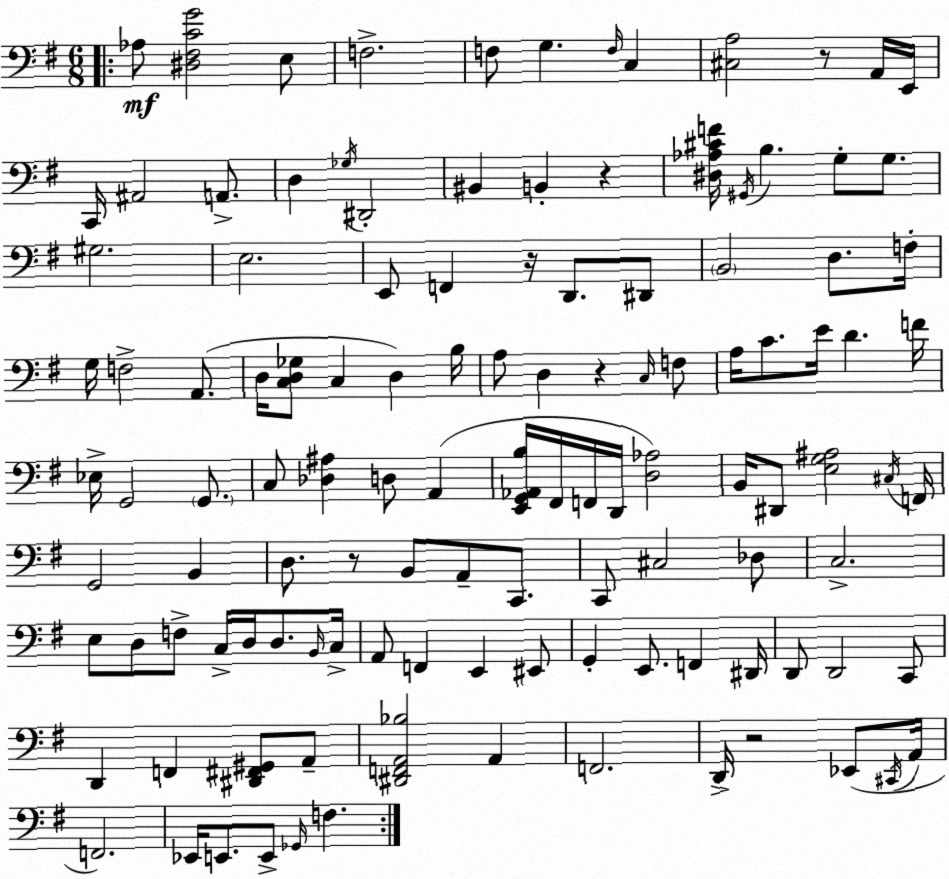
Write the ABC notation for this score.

X:1
T:
M:6/8
L:1/8
K:Em clef=bass
|: !mf!_A, [^D,F,CG]4 E, | !accent!=F,6 | =F, G,3 {=F,/2} C,2 | [^C,A,]4 z A,,/2 E,,/2 |
C,,/2 ^A,,4 !accent!=A,,3/2 | D,2 {/_G,/2} .^D,,4 | ^B,,2 .=B,,2 z2 | [^D,_A,^C=F]/2 {/^G,,/2} B,3 .=G, =G,3/2 |
^G,6 | E,6 | E,, =F,,2 z/2 D,,3/2 ^D,, | B,,4 D,3/2 .=F,/2 |
G,/2 !accent!=F,4 (A,,3/2 | D,/2 [C,D,_G,] C,2 D,2) B,/2 | A, D,2 z2 {C,/2} =F, | A,/2 C3/2 E/2 D3 =F/2 |
!accent!_E,/2 G,,4 G,,3/2 | C, [_D,^A,]2 =D, (=A,,2 | [E,,G,,_A,,B,]/2 F,,/2 =F,,/2 D,,/2 [D,_A,]4) | B,,/2 ^D,, [E,G,^A,]4 {/^C,/2} =F,,/2 |
G,,4 B,,2 | D,3/2 z B,, !tenuto!A,, C,,3/2 | C,, ^C,4 _D, | !accent!C,6 |
E, D, !accent!=F, !accent!C,/2 D,/2 D,3/2 {B,,/2} !accent!C,/2 | A,, =F,,2 E,,2 ^E,, | .G,,2 E,,3/2 =F,,2 ^D,,/2 | D,, D,,4 C,, |
D,,2 =F,,2 [^D,,^F,,^G,,] !tenuto!A,, | [^D,,=F,,A,,_B,]4 A,,2 | =F,,6 | !accent!D,,/2 z4 (_E,, {/^C,,/2} A,,/2 |
=F,,6) | _E,,/2 =E,,3/2 !accent!=E,, {_G,,/2} =F,3 :|